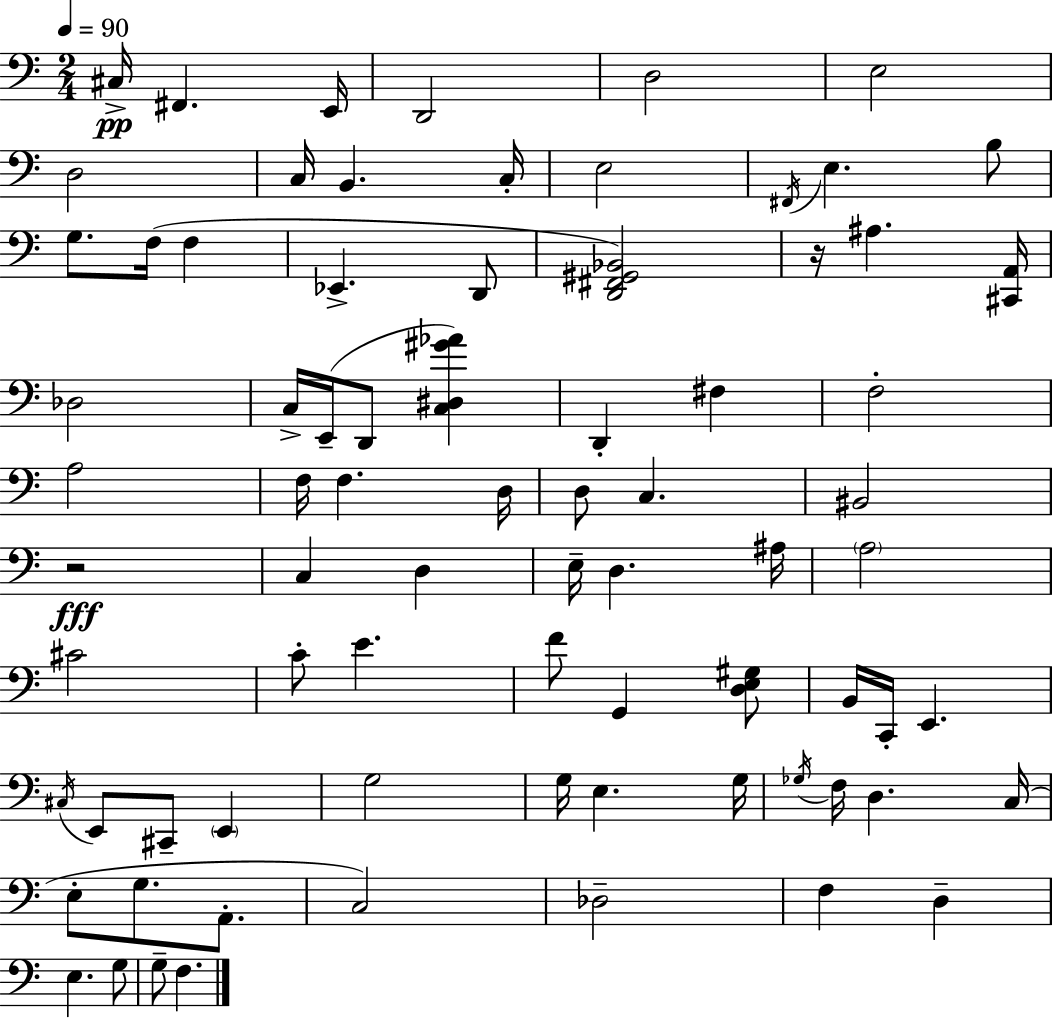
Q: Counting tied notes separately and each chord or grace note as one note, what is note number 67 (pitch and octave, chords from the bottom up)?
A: A2